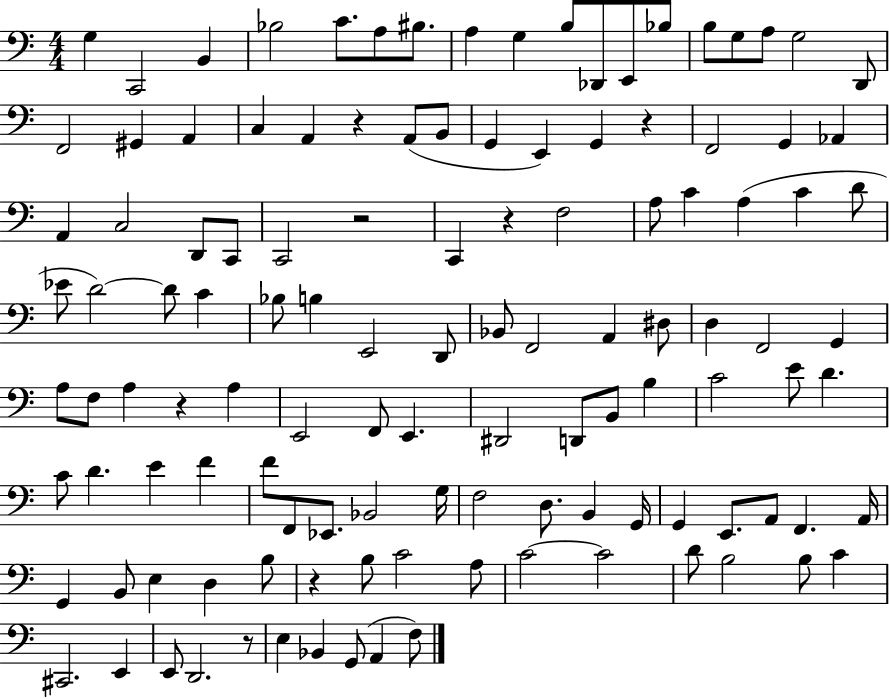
{
  \clef bass
  \numericTimeSignature
  \time 4/4
  \key c \major
  g4 c,2 b,4 | bes2 c'8. a8 bis8. | a4 g4 b8 des,8 e,8 bes8 | b8 g8 a8 g2 d,8 | \break f,2 gis,4 a,4 | c4 a,4 r4 a,8( b,8 | g,4 e,4) g,4 r4 | f,2 g,4 aes,4 | \break a,4 c2 d,8 c,8 | c,2 r2 | c,4 r4 f2 | a8 c'4 a4( c'4 d'8 | \break ees'8 d'2~) d'8 c'4 | bes8 b4 e,2 d,8 | bes,8 f,2 a,4 dis8 | d4 f,2 g,4 | \break a8 f8 a4 r4 a4 | e,2 f,8 e,4. | dis,2 d,8 b,8 b4 | c'2 e'8 d'4. | \break c'8 d'4. e'4 f'4 | f'8 f,8 ees,8. bes,2 g16 | f2 d8. b,4 g,16 | g,4 e,8. a,8 f,4. a,16 | \break g,4 b,8 e4 d4 b8 | r4 b8 c'2 a8 | c'2~ c'2 | d'8 b2 b8 c'4 | \break cis,2. e,4 | e,8 d,2. r8 | e4 bes,4 g,8( a,4 f8) | \bar "|."
}